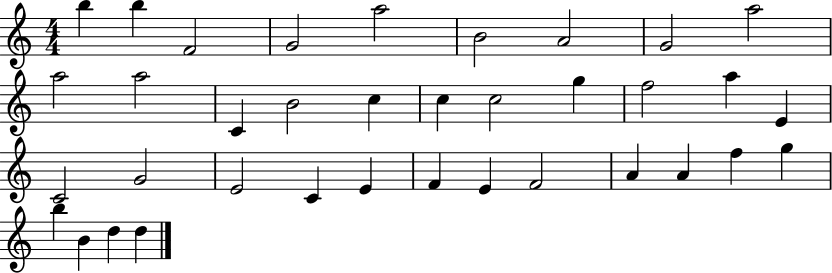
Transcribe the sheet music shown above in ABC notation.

X:1
T:
M:4/4
L:1/8
K:C
b2 b2 F4 | G4 a4 | B4 A4 | G4 a4 |
a4 a4 | C2 B4 c2 | c2 c4 g2 | f4 a2 E2 |
C4 G4 | E4 C2 E2 | F2 E2 F4 | A2 A2 f2 g2 |
b2 B2 d2 d2 |]